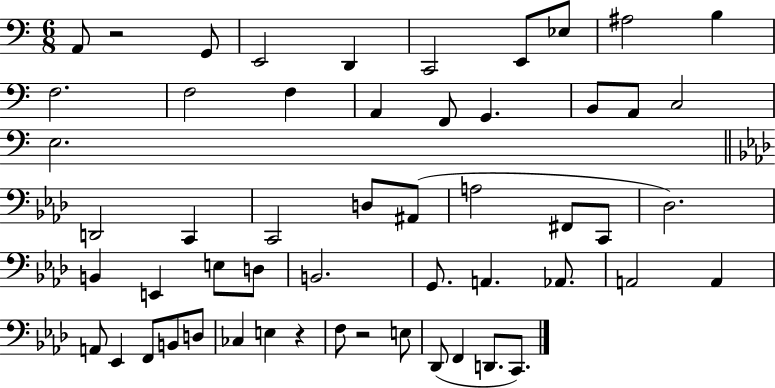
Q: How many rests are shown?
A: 3